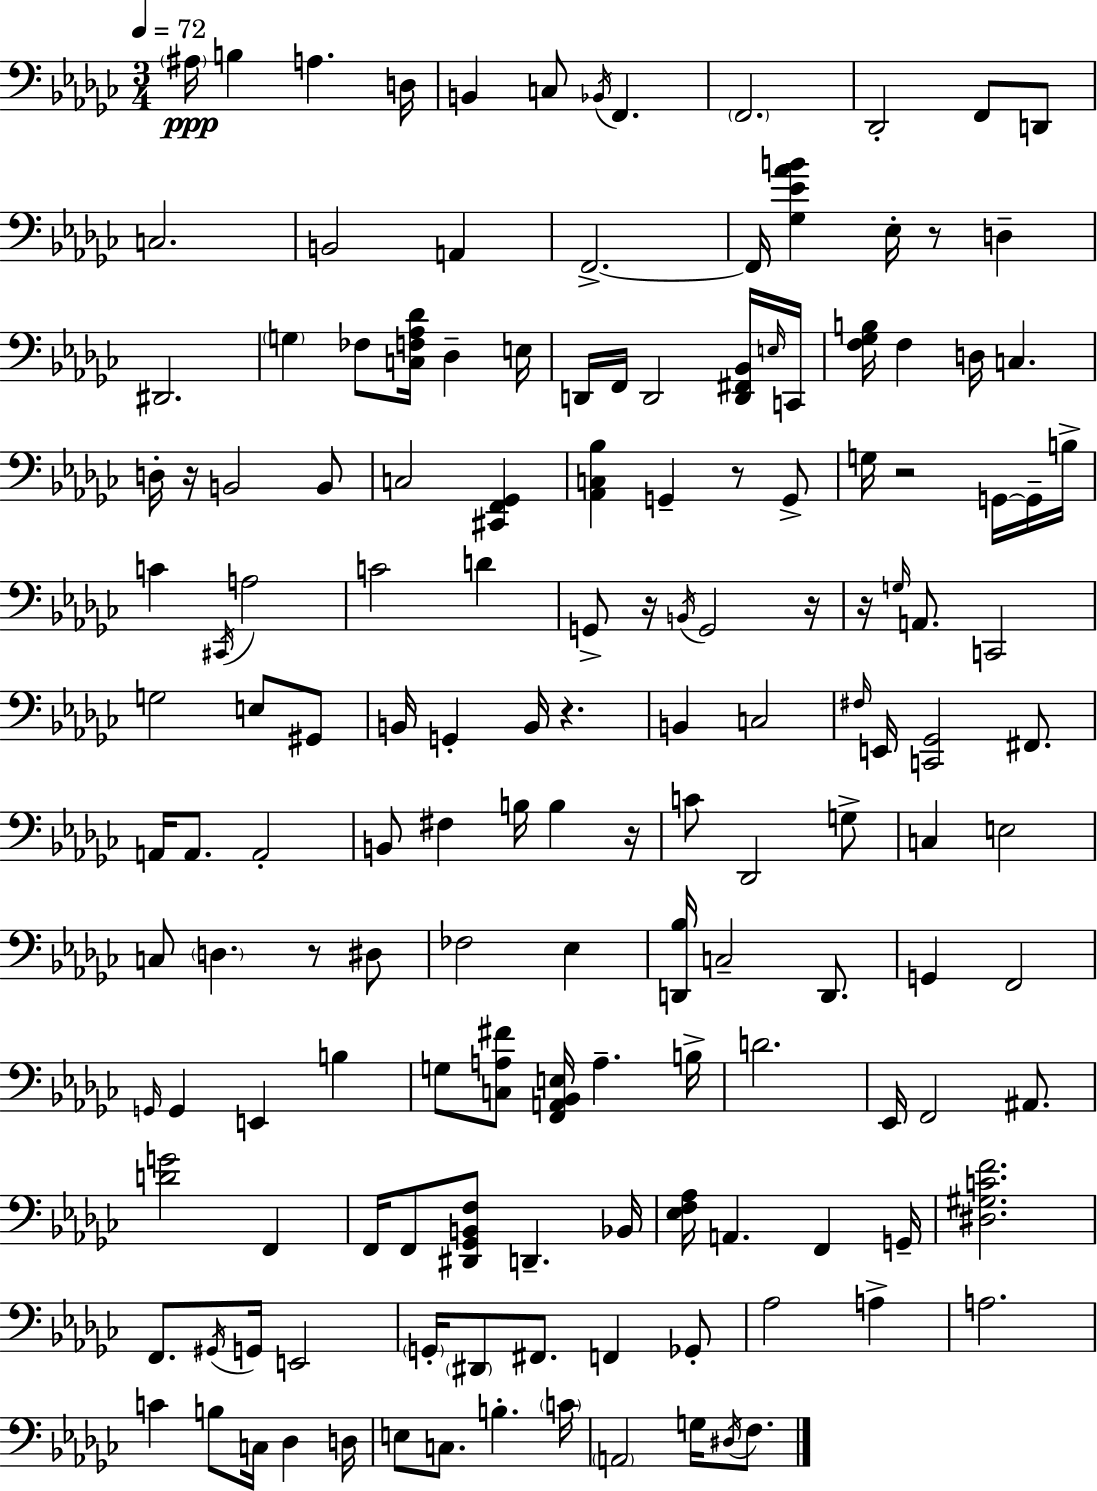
{
  \clef bass
  \numericTimeSignature
  \time 3/4
  \key ees \minor
  \tempo 4 = 72
  \parenthesize ais16\ppp b4 a4. d16 | b,4 c8 \acciaccatura { bes,16 } f,4. | \parenthesize f,2. | des,2-. f,8 d,8 | \break c2. | b,2 a,4 | f,2.->~ | f,16 <ges ees' aes' b'>4 ees16-. r8 d4-- | \break dis,2. | \parenthesize g4 fes8 <c f aes des'>16 des4-- e16 | d,16 f,16 d,2 <d, fis, bes,>16 \grace { e16 } c,16 | <f ges b>16 f4 d16 c4. | \break d16-. r16 b,2 b,8 | c2 <cis, f, ges,>4 | <aes, c bes>4 g,4-- r8 g,8-> | g16 r2 g,16~ g,16-- b16-> | \break c'4 \acciaccatura { cis,16 } a2 | c'2 d'4 | g,8-> r16 \acciaccatura { b,16 } g,2 r16 | r16 \grace { g16 } a,8. c,2 | \break g2 e8 gis,8 | b,16 g,4-. b,16 r4. | b,4 c2 | \grace { fis16 } e,16 <c, ges,>2 fis,8. | \break a,16 a,8. a,2-. | b,8 fis4 b16 b4 r16 | c'8 des,2 g8-> | c4 e2 | \break c8 \parenthesize d4. r8 dis8 | fes2 ees4 | <d, bes>16 c2-- d,8. | g,4 f,2 | \break \grace { g,16 } g,4 e,4 b4 | g8 <c a fis'>8 <f, a, bes, e>16 a4.-- b16-> | d'2. | ees,16 f,2 ais,8. | \break <d' g'>2 f,4 | f,16 f,8 <dis, ges, b, f>8 d,4.-- bes,16 | <ees f aes>16 a,4. f,4 g,16-- | <dis gis c' f'>2. | \break f,8. \acciaccatura { gis,16 } g,16 e,2 | \parenthesize g,16-. \parenthesize dis,8 fis,8. f,4 ges,8-. | aes2 a4-> | a2. | \break c'4 b8 c16 des4 d16 | e8 c8. b4.-. \parenthesize c'16 | \parenthesize a,2 g16 \acciaccatura { dis16 } f8. | \bar "|."
}